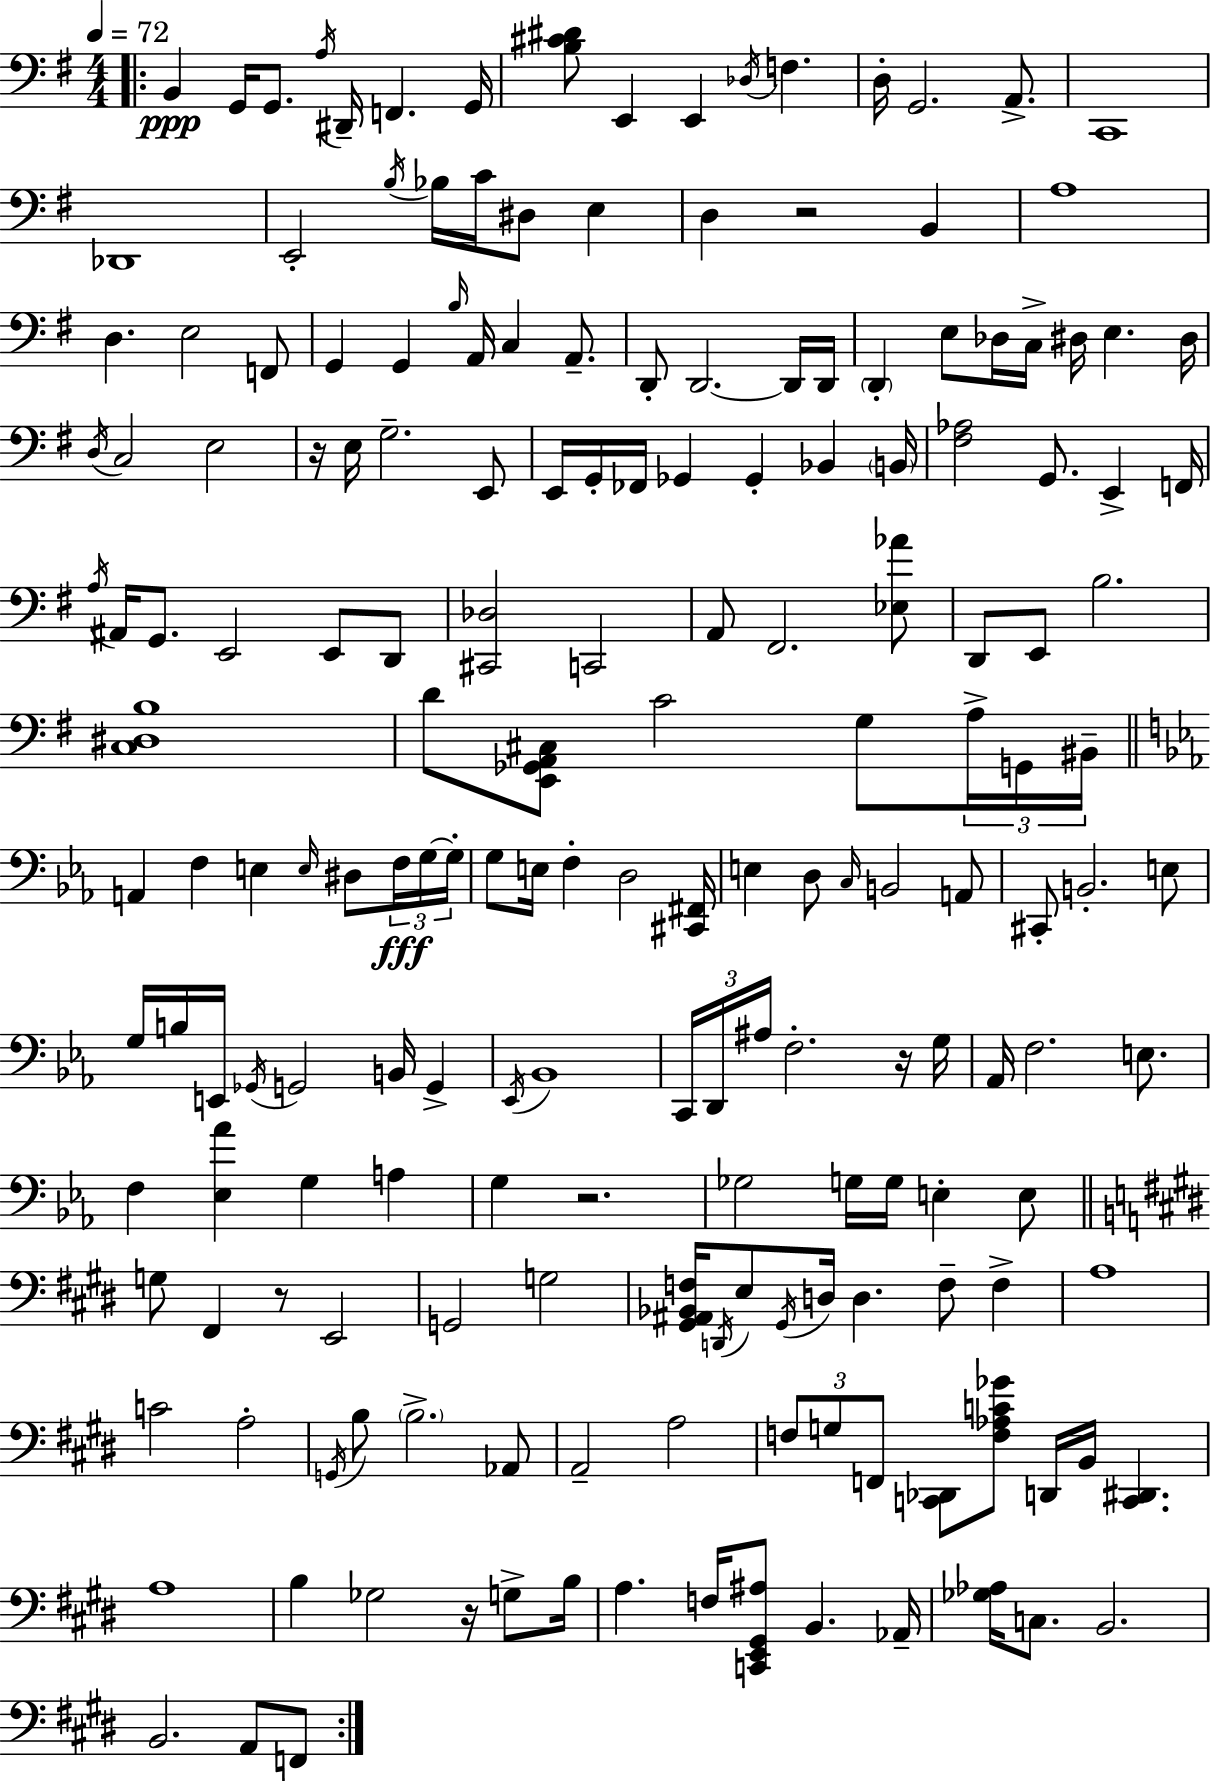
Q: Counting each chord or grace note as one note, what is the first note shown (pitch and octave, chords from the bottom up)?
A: B2